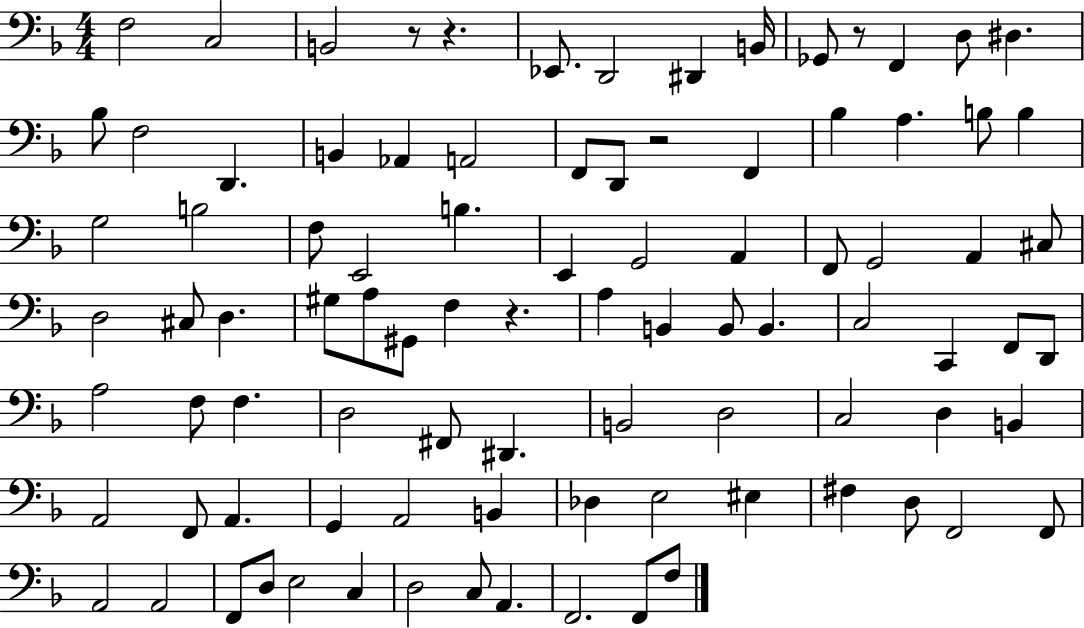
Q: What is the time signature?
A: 4/4